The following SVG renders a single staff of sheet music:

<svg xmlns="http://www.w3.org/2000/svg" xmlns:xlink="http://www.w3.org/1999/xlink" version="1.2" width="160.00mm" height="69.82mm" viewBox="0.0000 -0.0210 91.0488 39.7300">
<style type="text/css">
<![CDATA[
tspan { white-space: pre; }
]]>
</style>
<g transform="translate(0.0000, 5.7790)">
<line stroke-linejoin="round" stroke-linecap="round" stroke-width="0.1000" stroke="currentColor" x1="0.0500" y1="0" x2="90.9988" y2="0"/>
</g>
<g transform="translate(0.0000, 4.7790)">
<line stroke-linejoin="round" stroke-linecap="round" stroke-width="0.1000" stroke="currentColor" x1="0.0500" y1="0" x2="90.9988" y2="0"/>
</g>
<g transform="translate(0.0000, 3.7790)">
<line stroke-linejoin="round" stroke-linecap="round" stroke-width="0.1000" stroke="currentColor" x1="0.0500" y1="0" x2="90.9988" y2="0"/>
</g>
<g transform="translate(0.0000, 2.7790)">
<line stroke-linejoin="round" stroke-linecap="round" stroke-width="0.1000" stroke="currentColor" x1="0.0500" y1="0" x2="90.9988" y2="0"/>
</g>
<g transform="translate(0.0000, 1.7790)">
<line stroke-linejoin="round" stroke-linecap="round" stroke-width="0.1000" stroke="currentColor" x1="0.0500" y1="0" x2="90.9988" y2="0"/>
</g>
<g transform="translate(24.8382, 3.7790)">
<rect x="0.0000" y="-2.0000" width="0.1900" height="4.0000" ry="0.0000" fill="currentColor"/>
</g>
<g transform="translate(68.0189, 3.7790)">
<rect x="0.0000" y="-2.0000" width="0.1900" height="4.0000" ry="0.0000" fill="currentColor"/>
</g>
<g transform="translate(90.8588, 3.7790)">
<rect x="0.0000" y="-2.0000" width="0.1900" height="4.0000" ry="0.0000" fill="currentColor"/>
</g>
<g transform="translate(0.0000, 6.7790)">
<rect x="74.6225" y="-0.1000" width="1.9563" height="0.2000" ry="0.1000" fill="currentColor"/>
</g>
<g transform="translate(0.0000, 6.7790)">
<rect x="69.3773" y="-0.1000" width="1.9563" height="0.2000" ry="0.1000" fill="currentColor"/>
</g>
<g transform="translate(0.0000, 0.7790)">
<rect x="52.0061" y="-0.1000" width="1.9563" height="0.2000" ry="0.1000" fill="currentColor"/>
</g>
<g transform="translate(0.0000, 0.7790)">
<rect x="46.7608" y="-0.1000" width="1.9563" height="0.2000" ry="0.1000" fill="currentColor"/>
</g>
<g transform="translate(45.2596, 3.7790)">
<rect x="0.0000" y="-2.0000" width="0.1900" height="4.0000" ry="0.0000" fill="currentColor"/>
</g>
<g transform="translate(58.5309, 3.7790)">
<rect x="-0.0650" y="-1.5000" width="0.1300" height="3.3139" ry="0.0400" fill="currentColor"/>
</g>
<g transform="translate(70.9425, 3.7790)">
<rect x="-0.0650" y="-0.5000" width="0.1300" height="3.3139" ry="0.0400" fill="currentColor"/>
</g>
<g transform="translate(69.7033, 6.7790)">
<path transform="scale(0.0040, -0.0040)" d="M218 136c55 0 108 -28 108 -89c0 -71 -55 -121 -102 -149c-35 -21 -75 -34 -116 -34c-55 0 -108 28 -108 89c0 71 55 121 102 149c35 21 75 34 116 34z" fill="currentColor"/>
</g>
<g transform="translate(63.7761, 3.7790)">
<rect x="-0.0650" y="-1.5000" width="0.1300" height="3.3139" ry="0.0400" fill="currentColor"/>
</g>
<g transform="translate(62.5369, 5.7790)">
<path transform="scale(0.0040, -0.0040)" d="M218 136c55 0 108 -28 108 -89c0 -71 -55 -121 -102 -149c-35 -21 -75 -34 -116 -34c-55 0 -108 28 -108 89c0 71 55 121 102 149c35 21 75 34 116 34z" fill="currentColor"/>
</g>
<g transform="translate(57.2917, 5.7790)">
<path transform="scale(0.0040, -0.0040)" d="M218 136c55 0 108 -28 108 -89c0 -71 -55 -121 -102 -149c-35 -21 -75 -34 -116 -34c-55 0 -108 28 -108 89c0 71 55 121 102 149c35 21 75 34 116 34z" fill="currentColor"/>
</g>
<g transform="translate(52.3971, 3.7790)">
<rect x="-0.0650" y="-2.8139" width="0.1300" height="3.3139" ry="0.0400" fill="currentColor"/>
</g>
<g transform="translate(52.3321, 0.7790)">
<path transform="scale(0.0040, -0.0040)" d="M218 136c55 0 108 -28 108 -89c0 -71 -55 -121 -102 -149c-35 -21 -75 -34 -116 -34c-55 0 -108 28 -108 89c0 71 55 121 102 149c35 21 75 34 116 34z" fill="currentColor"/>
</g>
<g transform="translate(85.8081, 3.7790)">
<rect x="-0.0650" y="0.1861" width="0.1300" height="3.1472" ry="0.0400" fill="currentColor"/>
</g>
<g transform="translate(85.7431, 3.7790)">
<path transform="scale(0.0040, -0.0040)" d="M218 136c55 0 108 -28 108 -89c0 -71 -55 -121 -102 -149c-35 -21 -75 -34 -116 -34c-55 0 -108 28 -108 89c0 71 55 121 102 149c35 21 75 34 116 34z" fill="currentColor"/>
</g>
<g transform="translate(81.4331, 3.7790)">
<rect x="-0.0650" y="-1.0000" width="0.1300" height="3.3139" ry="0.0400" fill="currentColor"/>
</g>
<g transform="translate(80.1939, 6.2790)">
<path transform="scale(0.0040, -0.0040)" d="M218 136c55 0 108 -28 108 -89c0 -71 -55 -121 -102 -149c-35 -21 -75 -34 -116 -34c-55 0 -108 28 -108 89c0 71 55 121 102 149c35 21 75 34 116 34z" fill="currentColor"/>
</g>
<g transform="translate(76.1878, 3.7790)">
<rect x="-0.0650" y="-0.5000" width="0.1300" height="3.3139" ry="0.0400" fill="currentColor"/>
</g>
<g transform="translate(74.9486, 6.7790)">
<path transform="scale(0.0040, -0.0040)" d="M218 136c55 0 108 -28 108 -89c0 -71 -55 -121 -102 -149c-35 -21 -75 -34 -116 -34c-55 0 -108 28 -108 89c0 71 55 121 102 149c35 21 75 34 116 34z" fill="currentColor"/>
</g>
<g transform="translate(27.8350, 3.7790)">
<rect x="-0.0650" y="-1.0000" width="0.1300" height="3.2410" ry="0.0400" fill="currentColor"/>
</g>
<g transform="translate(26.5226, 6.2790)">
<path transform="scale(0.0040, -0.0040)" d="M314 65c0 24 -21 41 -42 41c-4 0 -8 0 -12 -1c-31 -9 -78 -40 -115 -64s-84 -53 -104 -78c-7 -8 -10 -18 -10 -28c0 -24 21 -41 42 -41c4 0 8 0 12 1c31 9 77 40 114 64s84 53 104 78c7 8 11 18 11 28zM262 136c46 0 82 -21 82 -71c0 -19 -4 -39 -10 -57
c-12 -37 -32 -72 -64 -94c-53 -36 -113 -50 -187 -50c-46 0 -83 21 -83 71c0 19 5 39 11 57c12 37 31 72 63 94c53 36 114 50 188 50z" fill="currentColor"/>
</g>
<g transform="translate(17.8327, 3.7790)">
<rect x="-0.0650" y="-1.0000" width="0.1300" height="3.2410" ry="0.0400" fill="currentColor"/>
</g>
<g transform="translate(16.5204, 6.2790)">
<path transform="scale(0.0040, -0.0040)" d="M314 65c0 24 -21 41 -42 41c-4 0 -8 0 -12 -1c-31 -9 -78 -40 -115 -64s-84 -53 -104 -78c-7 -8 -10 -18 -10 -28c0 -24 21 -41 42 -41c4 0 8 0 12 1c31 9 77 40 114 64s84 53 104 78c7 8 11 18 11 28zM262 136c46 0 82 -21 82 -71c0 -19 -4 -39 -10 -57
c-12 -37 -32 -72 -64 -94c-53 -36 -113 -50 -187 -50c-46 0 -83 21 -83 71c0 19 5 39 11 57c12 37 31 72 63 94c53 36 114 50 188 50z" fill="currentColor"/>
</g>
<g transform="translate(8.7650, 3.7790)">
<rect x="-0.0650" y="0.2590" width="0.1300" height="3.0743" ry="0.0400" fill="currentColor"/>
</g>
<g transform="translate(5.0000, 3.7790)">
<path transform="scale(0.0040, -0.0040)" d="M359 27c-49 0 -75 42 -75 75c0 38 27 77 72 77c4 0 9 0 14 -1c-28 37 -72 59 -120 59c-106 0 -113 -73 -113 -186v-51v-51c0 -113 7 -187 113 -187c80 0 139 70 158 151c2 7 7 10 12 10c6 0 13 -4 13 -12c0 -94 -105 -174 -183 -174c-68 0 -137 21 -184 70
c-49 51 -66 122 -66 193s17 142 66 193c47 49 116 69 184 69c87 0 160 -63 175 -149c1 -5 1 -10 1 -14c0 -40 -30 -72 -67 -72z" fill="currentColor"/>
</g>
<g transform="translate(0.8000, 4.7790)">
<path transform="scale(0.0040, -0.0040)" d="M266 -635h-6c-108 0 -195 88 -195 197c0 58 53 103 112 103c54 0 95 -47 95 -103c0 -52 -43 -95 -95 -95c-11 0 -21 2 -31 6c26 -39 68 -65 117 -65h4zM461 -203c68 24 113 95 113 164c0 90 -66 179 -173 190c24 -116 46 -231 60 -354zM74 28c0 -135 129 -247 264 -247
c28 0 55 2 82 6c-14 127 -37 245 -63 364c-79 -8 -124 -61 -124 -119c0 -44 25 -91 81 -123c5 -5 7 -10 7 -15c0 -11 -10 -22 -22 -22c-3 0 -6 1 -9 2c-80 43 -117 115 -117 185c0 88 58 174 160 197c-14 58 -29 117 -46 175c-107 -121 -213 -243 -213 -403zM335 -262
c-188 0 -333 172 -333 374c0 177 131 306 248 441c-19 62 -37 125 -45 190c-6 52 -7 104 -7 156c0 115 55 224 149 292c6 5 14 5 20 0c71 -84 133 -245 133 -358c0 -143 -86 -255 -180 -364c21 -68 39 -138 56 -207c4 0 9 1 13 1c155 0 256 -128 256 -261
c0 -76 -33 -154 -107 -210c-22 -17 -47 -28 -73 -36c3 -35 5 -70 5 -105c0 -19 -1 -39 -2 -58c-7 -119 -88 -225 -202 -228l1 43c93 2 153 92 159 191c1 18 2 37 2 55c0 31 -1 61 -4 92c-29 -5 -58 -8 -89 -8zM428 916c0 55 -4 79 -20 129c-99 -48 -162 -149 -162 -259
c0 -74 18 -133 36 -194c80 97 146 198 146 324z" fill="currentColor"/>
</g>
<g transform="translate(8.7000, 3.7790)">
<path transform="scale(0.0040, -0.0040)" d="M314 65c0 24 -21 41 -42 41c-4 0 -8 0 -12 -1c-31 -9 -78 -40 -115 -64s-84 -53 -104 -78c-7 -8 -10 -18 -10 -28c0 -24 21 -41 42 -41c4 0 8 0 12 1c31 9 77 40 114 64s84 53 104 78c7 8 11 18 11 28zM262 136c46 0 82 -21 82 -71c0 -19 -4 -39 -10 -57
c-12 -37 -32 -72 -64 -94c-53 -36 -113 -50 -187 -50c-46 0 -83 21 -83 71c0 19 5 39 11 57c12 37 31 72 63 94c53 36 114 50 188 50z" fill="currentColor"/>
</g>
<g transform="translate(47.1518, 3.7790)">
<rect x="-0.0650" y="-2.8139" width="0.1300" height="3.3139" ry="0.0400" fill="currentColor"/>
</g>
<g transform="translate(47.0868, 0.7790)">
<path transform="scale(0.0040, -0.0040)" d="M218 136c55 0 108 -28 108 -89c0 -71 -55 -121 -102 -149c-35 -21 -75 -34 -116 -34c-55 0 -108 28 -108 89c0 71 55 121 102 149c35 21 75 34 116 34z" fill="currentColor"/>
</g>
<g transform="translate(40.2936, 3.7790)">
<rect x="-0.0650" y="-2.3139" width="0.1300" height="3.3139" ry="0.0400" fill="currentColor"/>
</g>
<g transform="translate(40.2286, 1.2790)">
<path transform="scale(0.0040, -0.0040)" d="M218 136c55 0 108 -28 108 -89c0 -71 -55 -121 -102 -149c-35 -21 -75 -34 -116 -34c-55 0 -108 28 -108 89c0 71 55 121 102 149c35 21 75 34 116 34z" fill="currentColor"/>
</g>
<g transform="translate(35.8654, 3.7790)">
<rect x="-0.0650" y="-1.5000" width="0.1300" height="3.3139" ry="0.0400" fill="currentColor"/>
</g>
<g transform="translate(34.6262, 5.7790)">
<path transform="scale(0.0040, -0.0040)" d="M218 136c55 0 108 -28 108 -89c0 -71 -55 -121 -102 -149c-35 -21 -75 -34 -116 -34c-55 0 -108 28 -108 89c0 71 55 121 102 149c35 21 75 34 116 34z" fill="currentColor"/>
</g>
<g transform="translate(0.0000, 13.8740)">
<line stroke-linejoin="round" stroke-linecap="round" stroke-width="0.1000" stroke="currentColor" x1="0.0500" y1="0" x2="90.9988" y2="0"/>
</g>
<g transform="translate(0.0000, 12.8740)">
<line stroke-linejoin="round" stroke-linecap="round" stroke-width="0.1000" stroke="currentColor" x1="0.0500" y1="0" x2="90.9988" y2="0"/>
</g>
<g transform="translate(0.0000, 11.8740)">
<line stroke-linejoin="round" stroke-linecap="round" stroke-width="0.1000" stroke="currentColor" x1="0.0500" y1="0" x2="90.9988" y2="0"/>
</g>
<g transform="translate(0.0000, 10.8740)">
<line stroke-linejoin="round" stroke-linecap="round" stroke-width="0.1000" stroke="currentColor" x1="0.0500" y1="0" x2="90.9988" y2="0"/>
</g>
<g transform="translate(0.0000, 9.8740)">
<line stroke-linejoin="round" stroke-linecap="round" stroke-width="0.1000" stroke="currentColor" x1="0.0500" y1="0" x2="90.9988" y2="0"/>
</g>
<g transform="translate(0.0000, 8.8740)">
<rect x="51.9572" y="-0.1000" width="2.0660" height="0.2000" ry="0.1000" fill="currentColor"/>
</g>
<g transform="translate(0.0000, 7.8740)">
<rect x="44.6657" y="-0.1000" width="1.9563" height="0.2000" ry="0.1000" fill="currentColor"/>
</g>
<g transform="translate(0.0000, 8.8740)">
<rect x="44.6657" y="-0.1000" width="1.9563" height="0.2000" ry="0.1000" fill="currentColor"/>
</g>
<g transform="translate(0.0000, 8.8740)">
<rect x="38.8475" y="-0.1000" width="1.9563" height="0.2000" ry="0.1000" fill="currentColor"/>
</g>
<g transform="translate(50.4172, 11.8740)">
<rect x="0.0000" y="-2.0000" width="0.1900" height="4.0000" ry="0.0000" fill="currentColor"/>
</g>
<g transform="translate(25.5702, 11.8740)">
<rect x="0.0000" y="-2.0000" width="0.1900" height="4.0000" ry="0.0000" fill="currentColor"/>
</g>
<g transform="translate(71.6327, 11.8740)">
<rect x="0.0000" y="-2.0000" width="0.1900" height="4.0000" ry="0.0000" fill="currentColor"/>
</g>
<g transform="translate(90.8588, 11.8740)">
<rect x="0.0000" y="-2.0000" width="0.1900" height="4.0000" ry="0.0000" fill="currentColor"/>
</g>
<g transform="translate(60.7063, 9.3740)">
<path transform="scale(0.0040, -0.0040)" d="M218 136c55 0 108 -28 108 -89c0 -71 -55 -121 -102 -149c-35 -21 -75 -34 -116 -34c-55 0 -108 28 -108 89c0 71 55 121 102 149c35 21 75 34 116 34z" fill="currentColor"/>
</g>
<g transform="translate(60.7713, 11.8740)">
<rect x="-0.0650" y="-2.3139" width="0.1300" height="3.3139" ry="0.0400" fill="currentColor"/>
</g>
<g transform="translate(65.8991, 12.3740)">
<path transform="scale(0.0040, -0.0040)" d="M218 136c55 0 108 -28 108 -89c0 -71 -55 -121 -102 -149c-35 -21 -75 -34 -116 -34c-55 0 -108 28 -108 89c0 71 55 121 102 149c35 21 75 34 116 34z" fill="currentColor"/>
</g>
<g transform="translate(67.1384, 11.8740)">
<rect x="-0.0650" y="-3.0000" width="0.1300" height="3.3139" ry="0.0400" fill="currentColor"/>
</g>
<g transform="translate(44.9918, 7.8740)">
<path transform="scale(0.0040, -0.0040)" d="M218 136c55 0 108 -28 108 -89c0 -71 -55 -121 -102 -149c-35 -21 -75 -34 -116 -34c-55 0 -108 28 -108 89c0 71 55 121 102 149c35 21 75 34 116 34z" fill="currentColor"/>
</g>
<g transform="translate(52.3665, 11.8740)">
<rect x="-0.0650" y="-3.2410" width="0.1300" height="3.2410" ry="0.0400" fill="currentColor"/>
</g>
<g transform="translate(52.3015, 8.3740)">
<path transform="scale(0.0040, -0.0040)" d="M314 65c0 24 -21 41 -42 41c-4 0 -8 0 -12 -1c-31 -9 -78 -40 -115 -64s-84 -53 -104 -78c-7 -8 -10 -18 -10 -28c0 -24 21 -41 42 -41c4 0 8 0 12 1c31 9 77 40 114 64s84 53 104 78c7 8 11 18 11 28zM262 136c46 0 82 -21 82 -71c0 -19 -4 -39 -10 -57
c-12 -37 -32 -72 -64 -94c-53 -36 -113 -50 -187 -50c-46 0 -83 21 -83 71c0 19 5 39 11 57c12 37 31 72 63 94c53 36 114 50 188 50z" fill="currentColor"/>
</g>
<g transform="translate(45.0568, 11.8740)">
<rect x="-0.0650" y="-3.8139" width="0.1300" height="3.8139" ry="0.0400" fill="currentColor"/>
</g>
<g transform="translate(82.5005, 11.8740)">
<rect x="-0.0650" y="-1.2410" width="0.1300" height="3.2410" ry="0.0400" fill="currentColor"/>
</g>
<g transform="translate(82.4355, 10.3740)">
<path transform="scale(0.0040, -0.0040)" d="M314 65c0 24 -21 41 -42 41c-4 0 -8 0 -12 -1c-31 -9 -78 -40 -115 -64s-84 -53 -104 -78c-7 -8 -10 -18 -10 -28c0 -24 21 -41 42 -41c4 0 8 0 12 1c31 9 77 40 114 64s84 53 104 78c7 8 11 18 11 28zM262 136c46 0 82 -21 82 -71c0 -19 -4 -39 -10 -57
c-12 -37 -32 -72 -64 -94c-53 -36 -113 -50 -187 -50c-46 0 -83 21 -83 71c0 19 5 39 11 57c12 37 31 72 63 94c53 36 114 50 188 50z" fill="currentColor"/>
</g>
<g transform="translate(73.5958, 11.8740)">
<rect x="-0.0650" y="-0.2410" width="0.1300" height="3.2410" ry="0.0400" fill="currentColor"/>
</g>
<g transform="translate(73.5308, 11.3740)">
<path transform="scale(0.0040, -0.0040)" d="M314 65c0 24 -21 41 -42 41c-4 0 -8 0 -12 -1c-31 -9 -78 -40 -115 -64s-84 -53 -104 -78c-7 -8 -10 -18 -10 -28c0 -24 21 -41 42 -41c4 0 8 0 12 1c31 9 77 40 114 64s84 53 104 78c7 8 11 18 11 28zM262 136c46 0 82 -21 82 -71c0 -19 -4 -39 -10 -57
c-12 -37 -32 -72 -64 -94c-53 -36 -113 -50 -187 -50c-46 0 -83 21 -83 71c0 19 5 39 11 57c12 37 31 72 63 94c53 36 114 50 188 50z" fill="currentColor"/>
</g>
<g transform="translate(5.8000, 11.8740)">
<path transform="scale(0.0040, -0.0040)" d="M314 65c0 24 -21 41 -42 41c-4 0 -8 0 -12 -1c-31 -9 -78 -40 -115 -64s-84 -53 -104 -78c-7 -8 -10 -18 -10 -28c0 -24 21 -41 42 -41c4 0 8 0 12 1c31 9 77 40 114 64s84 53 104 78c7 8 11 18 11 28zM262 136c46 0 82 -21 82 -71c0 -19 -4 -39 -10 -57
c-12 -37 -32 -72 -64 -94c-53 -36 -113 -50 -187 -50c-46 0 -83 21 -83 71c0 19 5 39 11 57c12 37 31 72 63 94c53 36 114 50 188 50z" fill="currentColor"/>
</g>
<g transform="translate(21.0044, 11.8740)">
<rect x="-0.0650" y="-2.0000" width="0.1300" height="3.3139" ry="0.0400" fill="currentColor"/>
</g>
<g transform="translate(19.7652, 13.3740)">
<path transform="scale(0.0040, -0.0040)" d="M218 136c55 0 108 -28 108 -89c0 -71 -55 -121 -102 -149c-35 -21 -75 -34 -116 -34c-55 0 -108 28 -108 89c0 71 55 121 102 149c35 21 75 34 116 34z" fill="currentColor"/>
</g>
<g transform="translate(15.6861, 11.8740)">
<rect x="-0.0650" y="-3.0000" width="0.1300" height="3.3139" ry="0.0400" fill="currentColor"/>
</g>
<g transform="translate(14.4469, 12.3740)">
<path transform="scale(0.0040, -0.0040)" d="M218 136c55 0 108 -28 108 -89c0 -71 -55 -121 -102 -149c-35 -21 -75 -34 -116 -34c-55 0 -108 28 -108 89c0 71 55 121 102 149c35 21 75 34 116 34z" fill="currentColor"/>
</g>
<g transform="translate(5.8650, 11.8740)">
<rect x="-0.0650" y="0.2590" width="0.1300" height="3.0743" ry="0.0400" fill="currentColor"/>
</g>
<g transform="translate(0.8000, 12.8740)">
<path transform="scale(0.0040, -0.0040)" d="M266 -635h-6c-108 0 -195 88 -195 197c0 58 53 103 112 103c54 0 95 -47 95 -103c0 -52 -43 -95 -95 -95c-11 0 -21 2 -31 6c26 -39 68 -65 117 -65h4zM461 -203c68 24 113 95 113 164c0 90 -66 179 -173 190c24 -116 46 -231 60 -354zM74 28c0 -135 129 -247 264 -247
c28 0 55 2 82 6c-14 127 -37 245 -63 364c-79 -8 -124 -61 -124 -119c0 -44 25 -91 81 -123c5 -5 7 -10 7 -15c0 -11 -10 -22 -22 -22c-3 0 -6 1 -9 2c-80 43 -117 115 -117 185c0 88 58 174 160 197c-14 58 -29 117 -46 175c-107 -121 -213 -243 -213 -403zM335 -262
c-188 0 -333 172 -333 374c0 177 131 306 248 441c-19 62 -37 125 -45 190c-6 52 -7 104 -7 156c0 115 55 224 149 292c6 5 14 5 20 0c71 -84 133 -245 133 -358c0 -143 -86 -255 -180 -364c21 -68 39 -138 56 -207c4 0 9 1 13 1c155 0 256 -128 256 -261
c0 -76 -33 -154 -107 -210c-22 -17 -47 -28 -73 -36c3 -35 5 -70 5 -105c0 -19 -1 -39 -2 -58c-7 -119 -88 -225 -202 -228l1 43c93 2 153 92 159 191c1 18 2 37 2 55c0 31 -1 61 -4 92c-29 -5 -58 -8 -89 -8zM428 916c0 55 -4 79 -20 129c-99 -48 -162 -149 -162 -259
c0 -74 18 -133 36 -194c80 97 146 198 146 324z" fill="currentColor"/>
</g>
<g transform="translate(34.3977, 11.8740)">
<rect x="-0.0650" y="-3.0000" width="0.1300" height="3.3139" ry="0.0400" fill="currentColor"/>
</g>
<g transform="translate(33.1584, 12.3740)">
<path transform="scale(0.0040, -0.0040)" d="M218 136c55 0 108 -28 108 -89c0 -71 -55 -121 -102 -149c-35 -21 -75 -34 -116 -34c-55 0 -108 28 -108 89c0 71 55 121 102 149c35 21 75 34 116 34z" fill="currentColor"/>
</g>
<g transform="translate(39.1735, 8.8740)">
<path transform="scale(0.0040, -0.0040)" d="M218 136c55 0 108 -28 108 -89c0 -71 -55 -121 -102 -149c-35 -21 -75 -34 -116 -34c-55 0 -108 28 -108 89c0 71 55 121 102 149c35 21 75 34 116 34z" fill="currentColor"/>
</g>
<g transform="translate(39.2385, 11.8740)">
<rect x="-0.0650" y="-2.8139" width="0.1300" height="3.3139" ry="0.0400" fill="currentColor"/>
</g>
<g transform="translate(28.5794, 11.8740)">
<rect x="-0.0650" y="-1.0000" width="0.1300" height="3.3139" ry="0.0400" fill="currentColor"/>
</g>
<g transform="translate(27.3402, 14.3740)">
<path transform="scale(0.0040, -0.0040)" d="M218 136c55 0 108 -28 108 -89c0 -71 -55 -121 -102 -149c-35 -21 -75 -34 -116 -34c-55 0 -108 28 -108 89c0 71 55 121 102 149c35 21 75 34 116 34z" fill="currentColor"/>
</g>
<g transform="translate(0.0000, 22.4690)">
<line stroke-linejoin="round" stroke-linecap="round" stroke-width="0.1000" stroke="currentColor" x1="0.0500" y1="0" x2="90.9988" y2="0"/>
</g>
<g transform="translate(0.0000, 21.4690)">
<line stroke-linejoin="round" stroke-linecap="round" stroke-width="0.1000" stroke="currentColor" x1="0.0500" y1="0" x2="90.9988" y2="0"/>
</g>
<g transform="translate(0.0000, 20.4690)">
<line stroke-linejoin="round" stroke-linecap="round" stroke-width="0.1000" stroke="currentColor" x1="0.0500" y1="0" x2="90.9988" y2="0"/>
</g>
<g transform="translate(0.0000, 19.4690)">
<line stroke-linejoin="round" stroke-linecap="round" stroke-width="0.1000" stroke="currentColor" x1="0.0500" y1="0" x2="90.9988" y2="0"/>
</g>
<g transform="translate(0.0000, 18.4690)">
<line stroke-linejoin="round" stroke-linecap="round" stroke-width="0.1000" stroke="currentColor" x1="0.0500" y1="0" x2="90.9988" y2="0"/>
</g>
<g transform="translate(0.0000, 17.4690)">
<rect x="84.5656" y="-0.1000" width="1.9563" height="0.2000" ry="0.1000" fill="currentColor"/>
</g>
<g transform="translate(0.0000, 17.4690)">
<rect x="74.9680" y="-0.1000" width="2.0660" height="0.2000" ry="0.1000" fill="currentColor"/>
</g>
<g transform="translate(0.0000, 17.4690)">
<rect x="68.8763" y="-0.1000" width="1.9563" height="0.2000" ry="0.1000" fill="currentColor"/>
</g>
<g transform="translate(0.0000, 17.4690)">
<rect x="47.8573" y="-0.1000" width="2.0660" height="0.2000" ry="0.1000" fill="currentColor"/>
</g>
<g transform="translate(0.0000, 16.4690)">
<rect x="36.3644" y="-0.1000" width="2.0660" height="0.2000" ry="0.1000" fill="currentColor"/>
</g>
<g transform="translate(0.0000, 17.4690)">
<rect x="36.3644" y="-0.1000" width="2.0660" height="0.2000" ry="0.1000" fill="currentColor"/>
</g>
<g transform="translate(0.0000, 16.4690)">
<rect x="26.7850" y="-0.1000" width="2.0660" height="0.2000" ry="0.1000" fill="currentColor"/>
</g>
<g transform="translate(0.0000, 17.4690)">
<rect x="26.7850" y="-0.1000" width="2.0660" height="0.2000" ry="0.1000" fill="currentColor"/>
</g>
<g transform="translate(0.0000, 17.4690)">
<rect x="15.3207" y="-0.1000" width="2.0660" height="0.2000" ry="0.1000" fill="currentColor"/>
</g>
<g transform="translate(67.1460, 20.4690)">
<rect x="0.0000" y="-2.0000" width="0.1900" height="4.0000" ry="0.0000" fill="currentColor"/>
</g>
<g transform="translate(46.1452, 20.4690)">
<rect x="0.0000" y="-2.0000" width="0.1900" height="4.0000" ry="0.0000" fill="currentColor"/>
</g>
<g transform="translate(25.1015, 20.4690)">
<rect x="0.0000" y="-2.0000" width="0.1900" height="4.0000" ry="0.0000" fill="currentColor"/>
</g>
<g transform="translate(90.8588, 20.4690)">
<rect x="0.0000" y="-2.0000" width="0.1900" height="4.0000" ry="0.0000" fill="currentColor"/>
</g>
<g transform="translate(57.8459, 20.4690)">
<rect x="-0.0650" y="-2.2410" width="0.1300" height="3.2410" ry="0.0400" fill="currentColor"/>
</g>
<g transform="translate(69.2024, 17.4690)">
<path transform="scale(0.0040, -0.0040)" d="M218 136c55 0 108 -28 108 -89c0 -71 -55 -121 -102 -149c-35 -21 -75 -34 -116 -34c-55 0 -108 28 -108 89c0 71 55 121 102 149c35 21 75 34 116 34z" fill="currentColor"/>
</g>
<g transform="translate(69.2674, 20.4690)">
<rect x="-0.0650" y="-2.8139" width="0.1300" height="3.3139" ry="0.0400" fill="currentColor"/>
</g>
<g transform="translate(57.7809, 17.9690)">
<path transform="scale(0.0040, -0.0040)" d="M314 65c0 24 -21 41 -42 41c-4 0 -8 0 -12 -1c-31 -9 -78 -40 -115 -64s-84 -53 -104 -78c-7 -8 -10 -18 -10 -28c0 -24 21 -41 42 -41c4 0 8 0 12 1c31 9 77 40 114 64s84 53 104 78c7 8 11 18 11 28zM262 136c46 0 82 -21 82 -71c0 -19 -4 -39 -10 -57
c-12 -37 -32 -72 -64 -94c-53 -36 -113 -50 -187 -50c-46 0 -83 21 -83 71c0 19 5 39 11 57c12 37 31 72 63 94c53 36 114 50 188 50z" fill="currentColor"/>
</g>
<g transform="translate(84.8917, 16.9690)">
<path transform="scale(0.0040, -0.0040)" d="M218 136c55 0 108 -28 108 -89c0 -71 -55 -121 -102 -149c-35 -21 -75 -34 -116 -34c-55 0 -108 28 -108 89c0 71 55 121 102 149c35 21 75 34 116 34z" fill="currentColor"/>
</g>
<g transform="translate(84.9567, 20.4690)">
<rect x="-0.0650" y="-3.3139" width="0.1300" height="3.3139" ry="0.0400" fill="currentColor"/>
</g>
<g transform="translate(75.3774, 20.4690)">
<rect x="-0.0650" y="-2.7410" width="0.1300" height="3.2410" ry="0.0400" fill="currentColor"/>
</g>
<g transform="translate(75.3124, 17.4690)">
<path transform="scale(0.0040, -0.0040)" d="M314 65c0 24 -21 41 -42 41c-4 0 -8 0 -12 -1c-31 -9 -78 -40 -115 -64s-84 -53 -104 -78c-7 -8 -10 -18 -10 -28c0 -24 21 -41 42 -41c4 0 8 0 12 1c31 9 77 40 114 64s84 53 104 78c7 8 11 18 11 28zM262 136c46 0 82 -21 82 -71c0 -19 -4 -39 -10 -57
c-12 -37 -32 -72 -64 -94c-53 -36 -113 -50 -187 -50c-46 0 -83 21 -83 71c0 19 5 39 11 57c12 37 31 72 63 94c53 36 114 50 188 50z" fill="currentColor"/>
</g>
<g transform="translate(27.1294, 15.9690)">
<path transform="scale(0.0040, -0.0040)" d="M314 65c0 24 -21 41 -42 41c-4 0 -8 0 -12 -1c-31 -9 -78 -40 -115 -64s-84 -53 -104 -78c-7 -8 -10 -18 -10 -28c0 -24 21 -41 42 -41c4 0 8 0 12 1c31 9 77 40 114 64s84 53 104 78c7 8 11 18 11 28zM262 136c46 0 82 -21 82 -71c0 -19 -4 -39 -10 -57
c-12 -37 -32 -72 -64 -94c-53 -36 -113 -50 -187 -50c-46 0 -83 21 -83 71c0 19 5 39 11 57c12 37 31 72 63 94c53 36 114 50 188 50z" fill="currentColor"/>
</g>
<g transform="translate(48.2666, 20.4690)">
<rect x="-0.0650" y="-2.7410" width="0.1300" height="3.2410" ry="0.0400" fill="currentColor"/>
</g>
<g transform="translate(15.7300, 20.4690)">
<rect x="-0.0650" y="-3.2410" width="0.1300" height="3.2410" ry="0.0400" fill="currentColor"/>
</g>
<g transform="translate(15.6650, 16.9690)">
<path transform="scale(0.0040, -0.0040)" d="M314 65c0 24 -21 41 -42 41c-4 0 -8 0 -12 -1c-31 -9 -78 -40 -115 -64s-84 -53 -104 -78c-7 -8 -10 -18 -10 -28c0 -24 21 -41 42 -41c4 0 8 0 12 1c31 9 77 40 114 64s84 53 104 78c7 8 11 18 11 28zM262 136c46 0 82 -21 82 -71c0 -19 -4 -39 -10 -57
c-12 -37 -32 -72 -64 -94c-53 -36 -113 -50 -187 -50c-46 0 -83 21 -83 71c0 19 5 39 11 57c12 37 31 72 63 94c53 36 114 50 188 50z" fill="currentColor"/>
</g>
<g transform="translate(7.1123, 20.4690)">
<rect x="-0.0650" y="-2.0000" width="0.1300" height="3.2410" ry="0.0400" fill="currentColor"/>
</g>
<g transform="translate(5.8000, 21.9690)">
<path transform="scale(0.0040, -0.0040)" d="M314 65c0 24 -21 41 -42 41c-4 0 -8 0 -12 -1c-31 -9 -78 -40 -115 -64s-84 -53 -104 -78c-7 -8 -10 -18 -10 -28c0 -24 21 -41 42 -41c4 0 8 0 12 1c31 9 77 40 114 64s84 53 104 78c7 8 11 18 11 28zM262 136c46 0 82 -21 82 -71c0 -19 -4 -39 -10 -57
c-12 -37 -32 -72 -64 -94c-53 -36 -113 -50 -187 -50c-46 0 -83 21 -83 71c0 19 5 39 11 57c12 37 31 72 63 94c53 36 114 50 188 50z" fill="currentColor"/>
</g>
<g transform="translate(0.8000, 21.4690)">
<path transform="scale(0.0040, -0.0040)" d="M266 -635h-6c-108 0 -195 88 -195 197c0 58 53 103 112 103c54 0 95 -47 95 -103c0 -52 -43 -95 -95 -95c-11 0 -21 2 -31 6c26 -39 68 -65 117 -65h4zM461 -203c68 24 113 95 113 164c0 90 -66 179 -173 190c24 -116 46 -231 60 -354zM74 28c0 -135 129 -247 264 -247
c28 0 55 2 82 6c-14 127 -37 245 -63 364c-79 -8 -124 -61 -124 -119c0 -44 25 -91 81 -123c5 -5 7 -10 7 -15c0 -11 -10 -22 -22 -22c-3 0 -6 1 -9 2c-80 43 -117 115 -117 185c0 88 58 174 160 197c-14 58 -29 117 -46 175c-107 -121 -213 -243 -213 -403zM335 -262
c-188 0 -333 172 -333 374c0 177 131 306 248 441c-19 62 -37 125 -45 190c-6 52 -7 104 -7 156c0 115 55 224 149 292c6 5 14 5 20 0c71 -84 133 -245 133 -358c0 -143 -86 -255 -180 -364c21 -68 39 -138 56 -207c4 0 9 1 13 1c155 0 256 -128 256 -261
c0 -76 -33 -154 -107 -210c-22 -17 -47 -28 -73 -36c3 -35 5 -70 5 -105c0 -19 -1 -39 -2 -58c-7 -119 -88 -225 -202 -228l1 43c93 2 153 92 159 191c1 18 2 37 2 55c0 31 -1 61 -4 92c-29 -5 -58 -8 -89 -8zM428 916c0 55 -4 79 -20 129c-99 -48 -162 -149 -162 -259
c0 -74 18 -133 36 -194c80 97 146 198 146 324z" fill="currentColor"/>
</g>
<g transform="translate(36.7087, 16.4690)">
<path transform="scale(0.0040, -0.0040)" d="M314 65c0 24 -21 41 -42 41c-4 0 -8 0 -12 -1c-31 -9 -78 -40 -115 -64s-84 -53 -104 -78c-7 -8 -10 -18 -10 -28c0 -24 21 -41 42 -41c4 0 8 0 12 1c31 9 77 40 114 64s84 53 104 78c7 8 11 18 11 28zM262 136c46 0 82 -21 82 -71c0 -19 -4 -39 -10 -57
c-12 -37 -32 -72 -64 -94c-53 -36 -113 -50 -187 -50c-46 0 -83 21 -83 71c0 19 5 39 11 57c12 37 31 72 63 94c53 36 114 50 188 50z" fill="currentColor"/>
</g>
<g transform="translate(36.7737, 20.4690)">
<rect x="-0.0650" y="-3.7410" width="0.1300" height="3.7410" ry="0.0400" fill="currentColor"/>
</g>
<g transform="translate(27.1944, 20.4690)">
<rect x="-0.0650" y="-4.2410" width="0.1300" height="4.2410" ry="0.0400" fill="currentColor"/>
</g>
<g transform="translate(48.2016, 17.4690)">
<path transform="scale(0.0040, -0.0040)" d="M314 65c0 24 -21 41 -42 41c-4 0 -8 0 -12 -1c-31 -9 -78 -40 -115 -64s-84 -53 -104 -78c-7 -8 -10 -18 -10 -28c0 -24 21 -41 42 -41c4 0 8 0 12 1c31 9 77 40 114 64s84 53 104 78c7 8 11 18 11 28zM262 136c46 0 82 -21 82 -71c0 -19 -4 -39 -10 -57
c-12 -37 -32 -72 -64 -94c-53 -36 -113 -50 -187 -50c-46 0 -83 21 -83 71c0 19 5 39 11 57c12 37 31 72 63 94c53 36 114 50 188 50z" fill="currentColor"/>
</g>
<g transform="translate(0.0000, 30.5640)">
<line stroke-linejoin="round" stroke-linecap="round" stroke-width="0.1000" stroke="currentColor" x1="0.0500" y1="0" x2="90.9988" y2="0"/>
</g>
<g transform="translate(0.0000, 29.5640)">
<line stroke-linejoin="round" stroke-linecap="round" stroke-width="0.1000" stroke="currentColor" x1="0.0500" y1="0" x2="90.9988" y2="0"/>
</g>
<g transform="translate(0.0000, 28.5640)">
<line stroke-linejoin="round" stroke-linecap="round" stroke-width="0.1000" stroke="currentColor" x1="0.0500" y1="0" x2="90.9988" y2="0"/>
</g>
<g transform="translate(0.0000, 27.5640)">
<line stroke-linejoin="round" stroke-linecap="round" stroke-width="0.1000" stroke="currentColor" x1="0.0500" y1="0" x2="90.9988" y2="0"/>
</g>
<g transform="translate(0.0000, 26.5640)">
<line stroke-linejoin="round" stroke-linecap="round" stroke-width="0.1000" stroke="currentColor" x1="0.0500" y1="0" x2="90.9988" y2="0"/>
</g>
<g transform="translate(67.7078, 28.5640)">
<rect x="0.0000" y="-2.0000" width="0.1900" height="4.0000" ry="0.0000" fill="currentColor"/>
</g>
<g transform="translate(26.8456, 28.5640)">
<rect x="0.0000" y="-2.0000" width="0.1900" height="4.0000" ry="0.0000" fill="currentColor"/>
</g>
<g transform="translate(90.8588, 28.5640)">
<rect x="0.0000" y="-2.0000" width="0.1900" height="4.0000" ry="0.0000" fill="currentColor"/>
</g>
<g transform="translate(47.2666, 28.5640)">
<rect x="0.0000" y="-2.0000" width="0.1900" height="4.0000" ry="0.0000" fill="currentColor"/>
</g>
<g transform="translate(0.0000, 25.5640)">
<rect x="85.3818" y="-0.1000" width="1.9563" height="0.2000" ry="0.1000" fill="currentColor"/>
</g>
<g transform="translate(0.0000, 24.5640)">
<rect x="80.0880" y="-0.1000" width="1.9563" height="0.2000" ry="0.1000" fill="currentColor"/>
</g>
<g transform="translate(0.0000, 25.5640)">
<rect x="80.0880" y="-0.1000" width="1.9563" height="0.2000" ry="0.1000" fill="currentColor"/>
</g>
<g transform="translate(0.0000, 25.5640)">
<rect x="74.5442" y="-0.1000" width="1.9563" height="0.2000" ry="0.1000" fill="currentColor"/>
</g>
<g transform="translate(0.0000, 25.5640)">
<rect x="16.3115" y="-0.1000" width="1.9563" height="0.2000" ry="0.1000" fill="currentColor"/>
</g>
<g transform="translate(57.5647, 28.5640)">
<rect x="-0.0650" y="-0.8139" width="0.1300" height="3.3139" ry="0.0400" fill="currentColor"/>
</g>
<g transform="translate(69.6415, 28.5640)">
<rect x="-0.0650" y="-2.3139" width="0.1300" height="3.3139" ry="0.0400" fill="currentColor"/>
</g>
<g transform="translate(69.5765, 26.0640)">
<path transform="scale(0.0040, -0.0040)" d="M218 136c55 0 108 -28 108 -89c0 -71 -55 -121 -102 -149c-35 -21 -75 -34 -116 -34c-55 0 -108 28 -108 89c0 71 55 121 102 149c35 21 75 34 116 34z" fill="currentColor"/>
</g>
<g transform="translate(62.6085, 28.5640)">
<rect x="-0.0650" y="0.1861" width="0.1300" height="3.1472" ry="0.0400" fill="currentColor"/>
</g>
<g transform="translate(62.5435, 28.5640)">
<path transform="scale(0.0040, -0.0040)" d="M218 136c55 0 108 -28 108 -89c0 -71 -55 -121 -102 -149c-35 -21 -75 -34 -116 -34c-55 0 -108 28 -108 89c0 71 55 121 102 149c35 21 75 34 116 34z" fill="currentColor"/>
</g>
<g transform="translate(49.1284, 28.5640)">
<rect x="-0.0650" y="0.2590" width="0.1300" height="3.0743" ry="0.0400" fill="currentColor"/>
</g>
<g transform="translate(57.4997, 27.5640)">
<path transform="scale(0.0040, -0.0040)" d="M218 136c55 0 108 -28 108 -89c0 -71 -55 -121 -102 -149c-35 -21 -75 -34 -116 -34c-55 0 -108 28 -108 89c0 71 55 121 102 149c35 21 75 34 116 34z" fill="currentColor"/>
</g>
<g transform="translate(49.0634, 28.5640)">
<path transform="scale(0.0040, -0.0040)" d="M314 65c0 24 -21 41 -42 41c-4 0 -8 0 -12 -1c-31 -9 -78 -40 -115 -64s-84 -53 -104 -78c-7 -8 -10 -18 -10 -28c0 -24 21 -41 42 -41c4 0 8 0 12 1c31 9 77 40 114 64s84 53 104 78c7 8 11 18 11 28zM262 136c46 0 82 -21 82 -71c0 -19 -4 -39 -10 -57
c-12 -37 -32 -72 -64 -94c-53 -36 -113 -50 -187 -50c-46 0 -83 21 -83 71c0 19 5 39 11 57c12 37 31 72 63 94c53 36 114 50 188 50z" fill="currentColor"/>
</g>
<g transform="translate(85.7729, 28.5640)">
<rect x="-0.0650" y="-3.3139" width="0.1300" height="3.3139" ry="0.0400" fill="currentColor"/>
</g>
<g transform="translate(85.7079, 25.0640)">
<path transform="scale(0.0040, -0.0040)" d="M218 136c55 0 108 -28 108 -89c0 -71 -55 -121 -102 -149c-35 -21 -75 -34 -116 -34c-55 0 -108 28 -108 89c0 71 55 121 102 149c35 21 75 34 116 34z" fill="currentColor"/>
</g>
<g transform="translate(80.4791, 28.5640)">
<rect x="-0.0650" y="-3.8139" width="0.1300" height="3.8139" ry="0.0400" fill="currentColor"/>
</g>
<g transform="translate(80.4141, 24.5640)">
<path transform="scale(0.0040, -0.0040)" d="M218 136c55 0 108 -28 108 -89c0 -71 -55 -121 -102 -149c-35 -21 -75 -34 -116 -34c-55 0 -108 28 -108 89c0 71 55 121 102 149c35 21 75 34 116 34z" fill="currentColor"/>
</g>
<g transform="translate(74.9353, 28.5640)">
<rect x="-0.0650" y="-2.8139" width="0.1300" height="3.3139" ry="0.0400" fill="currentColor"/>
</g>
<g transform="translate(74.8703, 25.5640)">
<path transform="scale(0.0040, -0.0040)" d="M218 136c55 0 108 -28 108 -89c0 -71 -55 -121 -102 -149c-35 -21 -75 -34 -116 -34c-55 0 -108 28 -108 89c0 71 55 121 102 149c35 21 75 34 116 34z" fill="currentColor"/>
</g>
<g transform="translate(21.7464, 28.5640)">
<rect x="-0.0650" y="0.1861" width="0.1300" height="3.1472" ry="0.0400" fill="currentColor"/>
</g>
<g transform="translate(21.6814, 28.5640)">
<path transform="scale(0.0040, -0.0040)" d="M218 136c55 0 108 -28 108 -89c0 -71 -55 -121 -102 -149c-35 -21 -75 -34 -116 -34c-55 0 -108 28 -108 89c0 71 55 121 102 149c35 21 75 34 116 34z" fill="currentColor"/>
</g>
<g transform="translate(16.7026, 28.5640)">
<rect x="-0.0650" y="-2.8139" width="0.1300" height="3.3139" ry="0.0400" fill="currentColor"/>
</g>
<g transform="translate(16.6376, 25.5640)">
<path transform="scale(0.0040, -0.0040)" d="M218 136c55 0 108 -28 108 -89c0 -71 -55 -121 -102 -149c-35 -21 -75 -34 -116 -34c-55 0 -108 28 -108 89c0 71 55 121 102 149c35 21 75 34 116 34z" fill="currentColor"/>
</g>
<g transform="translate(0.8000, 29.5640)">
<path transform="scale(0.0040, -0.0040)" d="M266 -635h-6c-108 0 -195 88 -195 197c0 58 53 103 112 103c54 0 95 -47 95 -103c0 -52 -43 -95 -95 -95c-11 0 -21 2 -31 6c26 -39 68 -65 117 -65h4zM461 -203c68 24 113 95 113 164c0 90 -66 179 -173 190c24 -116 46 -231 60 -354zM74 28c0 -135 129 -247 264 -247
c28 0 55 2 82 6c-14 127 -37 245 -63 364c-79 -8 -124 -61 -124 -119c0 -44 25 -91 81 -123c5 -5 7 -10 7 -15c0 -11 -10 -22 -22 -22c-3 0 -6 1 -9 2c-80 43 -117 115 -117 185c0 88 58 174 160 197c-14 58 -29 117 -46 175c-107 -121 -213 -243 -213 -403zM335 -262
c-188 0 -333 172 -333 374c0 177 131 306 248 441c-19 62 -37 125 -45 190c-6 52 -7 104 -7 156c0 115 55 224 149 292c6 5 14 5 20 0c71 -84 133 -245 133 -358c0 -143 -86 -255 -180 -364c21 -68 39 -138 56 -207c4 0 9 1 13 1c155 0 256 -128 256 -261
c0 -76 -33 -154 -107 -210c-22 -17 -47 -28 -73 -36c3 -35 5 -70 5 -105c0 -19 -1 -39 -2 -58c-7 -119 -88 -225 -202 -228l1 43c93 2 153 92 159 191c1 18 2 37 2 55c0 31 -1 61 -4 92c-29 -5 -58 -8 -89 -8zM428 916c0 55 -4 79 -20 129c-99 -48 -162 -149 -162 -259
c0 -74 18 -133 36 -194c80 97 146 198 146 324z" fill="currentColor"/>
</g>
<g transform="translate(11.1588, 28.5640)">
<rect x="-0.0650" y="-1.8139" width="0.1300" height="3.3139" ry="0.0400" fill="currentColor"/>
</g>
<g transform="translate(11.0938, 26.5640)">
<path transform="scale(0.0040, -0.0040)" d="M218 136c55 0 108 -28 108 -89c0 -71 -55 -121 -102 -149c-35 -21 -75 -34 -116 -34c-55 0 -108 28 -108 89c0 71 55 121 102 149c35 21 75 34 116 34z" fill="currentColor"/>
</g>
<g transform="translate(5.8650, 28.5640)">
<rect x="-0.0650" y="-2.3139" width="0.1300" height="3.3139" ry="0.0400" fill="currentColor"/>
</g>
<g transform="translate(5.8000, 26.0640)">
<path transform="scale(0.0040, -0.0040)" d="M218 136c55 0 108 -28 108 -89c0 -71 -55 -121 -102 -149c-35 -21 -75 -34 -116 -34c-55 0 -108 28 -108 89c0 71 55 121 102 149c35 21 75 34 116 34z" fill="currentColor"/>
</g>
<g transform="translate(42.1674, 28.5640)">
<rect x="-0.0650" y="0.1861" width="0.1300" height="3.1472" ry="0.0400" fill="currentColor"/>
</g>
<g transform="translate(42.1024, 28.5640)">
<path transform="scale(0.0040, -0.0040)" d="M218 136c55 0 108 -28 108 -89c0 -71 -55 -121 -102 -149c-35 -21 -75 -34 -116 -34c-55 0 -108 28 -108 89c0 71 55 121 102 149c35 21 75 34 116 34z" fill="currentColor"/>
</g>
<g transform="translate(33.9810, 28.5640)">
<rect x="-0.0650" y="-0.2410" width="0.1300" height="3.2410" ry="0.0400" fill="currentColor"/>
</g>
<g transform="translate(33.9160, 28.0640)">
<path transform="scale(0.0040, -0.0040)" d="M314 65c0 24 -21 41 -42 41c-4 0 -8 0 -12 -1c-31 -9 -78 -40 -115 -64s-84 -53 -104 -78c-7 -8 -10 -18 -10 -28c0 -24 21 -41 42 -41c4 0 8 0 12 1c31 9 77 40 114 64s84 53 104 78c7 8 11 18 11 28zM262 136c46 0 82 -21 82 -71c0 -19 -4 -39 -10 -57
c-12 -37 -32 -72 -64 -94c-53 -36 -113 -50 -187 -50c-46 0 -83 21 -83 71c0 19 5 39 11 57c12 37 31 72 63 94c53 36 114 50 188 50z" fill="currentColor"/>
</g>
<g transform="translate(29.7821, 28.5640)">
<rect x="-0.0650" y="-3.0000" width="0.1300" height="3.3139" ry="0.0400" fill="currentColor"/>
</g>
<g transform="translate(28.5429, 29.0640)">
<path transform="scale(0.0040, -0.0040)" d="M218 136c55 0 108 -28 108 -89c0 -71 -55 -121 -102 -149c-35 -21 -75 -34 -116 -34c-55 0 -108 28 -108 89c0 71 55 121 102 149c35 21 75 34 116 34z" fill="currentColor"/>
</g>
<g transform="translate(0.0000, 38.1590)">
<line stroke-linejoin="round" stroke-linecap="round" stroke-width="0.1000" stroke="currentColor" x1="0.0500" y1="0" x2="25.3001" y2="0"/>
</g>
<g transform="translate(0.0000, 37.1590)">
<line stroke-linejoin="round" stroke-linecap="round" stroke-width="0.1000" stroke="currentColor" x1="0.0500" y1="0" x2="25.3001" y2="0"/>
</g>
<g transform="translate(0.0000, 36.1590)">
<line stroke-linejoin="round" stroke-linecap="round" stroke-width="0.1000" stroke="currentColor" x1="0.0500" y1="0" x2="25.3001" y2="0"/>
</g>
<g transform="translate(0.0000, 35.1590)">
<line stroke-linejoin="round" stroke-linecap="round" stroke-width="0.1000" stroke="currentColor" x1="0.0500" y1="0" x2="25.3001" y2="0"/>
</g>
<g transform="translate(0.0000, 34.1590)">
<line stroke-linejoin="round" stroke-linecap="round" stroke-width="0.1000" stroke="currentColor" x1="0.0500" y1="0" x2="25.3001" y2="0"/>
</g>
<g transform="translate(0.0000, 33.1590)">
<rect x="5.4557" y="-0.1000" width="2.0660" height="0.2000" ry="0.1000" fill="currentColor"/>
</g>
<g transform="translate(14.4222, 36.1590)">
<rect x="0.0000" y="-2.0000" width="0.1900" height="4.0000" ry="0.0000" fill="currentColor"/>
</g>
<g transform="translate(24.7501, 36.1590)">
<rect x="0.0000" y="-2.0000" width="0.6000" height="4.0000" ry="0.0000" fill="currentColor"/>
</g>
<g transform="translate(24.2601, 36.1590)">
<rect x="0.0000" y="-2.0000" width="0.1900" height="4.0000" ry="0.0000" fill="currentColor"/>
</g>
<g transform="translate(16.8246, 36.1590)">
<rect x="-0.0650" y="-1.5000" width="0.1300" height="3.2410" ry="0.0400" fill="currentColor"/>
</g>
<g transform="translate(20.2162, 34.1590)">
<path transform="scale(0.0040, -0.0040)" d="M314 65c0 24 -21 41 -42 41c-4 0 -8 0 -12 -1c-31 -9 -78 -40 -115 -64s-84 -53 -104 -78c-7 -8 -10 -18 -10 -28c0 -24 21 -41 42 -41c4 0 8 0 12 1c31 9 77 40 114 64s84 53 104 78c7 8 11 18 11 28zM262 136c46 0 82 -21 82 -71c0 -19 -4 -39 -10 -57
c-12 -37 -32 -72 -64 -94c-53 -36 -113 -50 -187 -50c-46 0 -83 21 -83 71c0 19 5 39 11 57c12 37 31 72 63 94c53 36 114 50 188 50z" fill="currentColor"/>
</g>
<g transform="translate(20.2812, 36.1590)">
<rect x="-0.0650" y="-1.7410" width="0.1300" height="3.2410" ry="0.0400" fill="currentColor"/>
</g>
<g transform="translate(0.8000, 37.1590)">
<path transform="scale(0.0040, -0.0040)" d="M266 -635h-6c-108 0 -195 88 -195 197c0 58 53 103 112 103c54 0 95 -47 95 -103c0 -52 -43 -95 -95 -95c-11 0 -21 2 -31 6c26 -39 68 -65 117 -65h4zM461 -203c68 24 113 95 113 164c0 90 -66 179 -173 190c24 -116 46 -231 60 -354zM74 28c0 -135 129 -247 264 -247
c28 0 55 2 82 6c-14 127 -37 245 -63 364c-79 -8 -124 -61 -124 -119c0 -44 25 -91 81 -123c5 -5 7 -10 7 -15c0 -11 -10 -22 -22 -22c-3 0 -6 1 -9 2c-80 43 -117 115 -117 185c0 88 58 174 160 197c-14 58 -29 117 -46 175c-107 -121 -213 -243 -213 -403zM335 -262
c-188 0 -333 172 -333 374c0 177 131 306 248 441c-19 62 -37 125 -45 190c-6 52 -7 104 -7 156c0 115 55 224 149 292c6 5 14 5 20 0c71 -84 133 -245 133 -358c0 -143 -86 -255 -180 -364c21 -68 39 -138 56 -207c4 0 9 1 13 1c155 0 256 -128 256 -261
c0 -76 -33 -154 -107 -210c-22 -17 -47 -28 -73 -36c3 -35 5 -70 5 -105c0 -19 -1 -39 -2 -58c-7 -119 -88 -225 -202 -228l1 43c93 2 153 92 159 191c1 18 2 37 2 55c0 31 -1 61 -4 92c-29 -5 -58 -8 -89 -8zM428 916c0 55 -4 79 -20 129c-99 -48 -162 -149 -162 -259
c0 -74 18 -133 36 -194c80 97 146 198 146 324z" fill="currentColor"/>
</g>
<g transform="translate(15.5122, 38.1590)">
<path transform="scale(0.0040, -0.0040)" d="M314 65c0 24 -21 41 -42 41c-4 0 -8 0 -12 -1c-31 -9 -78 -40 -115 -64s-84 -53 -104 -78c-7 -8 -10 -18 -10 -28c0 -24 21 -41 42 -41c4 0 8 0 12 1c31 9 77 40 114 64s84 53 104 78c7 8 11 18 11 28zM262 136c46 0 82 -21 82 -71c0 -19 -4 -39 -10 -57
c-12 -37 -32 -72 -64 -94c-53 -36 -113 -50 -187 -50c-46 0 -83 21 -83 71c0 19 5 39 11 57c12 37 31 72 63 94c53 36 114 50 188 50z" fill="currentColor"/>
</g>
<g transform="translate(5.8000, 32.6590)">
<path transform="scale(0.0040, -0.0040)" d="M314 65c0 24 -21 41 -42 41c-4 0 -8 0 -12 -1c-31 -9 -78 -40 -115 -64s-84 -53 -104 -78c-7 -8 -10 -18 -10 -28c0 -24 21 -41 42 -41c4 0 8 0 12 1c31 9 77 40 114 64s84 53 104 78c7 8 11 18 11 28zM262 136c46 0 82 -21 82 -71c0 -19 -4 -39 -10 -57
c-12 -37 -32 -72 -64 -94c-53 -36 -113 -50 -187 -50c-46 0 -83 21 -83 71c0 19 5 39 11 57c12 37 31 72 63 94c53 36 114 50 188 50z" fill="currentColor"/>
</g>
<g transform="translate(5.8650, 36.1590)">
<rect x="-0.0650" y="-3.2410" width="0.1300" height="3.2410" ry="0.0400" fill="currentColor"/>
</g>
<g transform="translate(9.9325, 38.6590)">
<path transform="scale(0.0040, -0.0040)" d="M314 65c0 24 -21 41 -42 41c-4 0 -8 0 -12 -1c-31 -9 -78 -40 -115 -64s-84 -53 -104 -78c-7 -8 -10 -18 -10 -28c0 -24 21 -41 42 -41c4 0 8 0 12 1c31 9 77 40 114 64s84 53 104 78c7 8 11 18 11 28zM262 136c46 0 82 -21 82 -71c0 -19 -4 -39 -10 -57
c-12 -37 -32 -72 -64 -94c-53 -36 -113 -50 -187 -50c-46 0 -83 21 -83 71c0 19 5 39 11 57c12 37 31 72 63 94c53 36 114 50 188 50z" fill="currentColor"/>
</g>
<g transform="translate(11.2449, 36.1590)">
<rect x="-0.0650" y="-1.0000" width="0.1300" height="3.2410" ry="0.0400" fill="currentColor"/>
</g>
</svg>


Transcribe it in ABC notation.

X:1
T:
M:C
L:1/8
K:C
B4 D4 | D4 E2 g2 | a2 a2 E2 E2 | C2 C2 D2 B2 |
B4 A2 F2 | D2 A2 a2 c'2 | b4 g2 A2 | c4 e4 |
F4 b4 | d'4 c'4 | a4 g4 | a2 a4 b2 |
g2 f2 a2 B2 | A2 c4 B2 | B4 d2 B2 | g2 a2 c'2 b2 |
b4 D4 | E4 f4 |]